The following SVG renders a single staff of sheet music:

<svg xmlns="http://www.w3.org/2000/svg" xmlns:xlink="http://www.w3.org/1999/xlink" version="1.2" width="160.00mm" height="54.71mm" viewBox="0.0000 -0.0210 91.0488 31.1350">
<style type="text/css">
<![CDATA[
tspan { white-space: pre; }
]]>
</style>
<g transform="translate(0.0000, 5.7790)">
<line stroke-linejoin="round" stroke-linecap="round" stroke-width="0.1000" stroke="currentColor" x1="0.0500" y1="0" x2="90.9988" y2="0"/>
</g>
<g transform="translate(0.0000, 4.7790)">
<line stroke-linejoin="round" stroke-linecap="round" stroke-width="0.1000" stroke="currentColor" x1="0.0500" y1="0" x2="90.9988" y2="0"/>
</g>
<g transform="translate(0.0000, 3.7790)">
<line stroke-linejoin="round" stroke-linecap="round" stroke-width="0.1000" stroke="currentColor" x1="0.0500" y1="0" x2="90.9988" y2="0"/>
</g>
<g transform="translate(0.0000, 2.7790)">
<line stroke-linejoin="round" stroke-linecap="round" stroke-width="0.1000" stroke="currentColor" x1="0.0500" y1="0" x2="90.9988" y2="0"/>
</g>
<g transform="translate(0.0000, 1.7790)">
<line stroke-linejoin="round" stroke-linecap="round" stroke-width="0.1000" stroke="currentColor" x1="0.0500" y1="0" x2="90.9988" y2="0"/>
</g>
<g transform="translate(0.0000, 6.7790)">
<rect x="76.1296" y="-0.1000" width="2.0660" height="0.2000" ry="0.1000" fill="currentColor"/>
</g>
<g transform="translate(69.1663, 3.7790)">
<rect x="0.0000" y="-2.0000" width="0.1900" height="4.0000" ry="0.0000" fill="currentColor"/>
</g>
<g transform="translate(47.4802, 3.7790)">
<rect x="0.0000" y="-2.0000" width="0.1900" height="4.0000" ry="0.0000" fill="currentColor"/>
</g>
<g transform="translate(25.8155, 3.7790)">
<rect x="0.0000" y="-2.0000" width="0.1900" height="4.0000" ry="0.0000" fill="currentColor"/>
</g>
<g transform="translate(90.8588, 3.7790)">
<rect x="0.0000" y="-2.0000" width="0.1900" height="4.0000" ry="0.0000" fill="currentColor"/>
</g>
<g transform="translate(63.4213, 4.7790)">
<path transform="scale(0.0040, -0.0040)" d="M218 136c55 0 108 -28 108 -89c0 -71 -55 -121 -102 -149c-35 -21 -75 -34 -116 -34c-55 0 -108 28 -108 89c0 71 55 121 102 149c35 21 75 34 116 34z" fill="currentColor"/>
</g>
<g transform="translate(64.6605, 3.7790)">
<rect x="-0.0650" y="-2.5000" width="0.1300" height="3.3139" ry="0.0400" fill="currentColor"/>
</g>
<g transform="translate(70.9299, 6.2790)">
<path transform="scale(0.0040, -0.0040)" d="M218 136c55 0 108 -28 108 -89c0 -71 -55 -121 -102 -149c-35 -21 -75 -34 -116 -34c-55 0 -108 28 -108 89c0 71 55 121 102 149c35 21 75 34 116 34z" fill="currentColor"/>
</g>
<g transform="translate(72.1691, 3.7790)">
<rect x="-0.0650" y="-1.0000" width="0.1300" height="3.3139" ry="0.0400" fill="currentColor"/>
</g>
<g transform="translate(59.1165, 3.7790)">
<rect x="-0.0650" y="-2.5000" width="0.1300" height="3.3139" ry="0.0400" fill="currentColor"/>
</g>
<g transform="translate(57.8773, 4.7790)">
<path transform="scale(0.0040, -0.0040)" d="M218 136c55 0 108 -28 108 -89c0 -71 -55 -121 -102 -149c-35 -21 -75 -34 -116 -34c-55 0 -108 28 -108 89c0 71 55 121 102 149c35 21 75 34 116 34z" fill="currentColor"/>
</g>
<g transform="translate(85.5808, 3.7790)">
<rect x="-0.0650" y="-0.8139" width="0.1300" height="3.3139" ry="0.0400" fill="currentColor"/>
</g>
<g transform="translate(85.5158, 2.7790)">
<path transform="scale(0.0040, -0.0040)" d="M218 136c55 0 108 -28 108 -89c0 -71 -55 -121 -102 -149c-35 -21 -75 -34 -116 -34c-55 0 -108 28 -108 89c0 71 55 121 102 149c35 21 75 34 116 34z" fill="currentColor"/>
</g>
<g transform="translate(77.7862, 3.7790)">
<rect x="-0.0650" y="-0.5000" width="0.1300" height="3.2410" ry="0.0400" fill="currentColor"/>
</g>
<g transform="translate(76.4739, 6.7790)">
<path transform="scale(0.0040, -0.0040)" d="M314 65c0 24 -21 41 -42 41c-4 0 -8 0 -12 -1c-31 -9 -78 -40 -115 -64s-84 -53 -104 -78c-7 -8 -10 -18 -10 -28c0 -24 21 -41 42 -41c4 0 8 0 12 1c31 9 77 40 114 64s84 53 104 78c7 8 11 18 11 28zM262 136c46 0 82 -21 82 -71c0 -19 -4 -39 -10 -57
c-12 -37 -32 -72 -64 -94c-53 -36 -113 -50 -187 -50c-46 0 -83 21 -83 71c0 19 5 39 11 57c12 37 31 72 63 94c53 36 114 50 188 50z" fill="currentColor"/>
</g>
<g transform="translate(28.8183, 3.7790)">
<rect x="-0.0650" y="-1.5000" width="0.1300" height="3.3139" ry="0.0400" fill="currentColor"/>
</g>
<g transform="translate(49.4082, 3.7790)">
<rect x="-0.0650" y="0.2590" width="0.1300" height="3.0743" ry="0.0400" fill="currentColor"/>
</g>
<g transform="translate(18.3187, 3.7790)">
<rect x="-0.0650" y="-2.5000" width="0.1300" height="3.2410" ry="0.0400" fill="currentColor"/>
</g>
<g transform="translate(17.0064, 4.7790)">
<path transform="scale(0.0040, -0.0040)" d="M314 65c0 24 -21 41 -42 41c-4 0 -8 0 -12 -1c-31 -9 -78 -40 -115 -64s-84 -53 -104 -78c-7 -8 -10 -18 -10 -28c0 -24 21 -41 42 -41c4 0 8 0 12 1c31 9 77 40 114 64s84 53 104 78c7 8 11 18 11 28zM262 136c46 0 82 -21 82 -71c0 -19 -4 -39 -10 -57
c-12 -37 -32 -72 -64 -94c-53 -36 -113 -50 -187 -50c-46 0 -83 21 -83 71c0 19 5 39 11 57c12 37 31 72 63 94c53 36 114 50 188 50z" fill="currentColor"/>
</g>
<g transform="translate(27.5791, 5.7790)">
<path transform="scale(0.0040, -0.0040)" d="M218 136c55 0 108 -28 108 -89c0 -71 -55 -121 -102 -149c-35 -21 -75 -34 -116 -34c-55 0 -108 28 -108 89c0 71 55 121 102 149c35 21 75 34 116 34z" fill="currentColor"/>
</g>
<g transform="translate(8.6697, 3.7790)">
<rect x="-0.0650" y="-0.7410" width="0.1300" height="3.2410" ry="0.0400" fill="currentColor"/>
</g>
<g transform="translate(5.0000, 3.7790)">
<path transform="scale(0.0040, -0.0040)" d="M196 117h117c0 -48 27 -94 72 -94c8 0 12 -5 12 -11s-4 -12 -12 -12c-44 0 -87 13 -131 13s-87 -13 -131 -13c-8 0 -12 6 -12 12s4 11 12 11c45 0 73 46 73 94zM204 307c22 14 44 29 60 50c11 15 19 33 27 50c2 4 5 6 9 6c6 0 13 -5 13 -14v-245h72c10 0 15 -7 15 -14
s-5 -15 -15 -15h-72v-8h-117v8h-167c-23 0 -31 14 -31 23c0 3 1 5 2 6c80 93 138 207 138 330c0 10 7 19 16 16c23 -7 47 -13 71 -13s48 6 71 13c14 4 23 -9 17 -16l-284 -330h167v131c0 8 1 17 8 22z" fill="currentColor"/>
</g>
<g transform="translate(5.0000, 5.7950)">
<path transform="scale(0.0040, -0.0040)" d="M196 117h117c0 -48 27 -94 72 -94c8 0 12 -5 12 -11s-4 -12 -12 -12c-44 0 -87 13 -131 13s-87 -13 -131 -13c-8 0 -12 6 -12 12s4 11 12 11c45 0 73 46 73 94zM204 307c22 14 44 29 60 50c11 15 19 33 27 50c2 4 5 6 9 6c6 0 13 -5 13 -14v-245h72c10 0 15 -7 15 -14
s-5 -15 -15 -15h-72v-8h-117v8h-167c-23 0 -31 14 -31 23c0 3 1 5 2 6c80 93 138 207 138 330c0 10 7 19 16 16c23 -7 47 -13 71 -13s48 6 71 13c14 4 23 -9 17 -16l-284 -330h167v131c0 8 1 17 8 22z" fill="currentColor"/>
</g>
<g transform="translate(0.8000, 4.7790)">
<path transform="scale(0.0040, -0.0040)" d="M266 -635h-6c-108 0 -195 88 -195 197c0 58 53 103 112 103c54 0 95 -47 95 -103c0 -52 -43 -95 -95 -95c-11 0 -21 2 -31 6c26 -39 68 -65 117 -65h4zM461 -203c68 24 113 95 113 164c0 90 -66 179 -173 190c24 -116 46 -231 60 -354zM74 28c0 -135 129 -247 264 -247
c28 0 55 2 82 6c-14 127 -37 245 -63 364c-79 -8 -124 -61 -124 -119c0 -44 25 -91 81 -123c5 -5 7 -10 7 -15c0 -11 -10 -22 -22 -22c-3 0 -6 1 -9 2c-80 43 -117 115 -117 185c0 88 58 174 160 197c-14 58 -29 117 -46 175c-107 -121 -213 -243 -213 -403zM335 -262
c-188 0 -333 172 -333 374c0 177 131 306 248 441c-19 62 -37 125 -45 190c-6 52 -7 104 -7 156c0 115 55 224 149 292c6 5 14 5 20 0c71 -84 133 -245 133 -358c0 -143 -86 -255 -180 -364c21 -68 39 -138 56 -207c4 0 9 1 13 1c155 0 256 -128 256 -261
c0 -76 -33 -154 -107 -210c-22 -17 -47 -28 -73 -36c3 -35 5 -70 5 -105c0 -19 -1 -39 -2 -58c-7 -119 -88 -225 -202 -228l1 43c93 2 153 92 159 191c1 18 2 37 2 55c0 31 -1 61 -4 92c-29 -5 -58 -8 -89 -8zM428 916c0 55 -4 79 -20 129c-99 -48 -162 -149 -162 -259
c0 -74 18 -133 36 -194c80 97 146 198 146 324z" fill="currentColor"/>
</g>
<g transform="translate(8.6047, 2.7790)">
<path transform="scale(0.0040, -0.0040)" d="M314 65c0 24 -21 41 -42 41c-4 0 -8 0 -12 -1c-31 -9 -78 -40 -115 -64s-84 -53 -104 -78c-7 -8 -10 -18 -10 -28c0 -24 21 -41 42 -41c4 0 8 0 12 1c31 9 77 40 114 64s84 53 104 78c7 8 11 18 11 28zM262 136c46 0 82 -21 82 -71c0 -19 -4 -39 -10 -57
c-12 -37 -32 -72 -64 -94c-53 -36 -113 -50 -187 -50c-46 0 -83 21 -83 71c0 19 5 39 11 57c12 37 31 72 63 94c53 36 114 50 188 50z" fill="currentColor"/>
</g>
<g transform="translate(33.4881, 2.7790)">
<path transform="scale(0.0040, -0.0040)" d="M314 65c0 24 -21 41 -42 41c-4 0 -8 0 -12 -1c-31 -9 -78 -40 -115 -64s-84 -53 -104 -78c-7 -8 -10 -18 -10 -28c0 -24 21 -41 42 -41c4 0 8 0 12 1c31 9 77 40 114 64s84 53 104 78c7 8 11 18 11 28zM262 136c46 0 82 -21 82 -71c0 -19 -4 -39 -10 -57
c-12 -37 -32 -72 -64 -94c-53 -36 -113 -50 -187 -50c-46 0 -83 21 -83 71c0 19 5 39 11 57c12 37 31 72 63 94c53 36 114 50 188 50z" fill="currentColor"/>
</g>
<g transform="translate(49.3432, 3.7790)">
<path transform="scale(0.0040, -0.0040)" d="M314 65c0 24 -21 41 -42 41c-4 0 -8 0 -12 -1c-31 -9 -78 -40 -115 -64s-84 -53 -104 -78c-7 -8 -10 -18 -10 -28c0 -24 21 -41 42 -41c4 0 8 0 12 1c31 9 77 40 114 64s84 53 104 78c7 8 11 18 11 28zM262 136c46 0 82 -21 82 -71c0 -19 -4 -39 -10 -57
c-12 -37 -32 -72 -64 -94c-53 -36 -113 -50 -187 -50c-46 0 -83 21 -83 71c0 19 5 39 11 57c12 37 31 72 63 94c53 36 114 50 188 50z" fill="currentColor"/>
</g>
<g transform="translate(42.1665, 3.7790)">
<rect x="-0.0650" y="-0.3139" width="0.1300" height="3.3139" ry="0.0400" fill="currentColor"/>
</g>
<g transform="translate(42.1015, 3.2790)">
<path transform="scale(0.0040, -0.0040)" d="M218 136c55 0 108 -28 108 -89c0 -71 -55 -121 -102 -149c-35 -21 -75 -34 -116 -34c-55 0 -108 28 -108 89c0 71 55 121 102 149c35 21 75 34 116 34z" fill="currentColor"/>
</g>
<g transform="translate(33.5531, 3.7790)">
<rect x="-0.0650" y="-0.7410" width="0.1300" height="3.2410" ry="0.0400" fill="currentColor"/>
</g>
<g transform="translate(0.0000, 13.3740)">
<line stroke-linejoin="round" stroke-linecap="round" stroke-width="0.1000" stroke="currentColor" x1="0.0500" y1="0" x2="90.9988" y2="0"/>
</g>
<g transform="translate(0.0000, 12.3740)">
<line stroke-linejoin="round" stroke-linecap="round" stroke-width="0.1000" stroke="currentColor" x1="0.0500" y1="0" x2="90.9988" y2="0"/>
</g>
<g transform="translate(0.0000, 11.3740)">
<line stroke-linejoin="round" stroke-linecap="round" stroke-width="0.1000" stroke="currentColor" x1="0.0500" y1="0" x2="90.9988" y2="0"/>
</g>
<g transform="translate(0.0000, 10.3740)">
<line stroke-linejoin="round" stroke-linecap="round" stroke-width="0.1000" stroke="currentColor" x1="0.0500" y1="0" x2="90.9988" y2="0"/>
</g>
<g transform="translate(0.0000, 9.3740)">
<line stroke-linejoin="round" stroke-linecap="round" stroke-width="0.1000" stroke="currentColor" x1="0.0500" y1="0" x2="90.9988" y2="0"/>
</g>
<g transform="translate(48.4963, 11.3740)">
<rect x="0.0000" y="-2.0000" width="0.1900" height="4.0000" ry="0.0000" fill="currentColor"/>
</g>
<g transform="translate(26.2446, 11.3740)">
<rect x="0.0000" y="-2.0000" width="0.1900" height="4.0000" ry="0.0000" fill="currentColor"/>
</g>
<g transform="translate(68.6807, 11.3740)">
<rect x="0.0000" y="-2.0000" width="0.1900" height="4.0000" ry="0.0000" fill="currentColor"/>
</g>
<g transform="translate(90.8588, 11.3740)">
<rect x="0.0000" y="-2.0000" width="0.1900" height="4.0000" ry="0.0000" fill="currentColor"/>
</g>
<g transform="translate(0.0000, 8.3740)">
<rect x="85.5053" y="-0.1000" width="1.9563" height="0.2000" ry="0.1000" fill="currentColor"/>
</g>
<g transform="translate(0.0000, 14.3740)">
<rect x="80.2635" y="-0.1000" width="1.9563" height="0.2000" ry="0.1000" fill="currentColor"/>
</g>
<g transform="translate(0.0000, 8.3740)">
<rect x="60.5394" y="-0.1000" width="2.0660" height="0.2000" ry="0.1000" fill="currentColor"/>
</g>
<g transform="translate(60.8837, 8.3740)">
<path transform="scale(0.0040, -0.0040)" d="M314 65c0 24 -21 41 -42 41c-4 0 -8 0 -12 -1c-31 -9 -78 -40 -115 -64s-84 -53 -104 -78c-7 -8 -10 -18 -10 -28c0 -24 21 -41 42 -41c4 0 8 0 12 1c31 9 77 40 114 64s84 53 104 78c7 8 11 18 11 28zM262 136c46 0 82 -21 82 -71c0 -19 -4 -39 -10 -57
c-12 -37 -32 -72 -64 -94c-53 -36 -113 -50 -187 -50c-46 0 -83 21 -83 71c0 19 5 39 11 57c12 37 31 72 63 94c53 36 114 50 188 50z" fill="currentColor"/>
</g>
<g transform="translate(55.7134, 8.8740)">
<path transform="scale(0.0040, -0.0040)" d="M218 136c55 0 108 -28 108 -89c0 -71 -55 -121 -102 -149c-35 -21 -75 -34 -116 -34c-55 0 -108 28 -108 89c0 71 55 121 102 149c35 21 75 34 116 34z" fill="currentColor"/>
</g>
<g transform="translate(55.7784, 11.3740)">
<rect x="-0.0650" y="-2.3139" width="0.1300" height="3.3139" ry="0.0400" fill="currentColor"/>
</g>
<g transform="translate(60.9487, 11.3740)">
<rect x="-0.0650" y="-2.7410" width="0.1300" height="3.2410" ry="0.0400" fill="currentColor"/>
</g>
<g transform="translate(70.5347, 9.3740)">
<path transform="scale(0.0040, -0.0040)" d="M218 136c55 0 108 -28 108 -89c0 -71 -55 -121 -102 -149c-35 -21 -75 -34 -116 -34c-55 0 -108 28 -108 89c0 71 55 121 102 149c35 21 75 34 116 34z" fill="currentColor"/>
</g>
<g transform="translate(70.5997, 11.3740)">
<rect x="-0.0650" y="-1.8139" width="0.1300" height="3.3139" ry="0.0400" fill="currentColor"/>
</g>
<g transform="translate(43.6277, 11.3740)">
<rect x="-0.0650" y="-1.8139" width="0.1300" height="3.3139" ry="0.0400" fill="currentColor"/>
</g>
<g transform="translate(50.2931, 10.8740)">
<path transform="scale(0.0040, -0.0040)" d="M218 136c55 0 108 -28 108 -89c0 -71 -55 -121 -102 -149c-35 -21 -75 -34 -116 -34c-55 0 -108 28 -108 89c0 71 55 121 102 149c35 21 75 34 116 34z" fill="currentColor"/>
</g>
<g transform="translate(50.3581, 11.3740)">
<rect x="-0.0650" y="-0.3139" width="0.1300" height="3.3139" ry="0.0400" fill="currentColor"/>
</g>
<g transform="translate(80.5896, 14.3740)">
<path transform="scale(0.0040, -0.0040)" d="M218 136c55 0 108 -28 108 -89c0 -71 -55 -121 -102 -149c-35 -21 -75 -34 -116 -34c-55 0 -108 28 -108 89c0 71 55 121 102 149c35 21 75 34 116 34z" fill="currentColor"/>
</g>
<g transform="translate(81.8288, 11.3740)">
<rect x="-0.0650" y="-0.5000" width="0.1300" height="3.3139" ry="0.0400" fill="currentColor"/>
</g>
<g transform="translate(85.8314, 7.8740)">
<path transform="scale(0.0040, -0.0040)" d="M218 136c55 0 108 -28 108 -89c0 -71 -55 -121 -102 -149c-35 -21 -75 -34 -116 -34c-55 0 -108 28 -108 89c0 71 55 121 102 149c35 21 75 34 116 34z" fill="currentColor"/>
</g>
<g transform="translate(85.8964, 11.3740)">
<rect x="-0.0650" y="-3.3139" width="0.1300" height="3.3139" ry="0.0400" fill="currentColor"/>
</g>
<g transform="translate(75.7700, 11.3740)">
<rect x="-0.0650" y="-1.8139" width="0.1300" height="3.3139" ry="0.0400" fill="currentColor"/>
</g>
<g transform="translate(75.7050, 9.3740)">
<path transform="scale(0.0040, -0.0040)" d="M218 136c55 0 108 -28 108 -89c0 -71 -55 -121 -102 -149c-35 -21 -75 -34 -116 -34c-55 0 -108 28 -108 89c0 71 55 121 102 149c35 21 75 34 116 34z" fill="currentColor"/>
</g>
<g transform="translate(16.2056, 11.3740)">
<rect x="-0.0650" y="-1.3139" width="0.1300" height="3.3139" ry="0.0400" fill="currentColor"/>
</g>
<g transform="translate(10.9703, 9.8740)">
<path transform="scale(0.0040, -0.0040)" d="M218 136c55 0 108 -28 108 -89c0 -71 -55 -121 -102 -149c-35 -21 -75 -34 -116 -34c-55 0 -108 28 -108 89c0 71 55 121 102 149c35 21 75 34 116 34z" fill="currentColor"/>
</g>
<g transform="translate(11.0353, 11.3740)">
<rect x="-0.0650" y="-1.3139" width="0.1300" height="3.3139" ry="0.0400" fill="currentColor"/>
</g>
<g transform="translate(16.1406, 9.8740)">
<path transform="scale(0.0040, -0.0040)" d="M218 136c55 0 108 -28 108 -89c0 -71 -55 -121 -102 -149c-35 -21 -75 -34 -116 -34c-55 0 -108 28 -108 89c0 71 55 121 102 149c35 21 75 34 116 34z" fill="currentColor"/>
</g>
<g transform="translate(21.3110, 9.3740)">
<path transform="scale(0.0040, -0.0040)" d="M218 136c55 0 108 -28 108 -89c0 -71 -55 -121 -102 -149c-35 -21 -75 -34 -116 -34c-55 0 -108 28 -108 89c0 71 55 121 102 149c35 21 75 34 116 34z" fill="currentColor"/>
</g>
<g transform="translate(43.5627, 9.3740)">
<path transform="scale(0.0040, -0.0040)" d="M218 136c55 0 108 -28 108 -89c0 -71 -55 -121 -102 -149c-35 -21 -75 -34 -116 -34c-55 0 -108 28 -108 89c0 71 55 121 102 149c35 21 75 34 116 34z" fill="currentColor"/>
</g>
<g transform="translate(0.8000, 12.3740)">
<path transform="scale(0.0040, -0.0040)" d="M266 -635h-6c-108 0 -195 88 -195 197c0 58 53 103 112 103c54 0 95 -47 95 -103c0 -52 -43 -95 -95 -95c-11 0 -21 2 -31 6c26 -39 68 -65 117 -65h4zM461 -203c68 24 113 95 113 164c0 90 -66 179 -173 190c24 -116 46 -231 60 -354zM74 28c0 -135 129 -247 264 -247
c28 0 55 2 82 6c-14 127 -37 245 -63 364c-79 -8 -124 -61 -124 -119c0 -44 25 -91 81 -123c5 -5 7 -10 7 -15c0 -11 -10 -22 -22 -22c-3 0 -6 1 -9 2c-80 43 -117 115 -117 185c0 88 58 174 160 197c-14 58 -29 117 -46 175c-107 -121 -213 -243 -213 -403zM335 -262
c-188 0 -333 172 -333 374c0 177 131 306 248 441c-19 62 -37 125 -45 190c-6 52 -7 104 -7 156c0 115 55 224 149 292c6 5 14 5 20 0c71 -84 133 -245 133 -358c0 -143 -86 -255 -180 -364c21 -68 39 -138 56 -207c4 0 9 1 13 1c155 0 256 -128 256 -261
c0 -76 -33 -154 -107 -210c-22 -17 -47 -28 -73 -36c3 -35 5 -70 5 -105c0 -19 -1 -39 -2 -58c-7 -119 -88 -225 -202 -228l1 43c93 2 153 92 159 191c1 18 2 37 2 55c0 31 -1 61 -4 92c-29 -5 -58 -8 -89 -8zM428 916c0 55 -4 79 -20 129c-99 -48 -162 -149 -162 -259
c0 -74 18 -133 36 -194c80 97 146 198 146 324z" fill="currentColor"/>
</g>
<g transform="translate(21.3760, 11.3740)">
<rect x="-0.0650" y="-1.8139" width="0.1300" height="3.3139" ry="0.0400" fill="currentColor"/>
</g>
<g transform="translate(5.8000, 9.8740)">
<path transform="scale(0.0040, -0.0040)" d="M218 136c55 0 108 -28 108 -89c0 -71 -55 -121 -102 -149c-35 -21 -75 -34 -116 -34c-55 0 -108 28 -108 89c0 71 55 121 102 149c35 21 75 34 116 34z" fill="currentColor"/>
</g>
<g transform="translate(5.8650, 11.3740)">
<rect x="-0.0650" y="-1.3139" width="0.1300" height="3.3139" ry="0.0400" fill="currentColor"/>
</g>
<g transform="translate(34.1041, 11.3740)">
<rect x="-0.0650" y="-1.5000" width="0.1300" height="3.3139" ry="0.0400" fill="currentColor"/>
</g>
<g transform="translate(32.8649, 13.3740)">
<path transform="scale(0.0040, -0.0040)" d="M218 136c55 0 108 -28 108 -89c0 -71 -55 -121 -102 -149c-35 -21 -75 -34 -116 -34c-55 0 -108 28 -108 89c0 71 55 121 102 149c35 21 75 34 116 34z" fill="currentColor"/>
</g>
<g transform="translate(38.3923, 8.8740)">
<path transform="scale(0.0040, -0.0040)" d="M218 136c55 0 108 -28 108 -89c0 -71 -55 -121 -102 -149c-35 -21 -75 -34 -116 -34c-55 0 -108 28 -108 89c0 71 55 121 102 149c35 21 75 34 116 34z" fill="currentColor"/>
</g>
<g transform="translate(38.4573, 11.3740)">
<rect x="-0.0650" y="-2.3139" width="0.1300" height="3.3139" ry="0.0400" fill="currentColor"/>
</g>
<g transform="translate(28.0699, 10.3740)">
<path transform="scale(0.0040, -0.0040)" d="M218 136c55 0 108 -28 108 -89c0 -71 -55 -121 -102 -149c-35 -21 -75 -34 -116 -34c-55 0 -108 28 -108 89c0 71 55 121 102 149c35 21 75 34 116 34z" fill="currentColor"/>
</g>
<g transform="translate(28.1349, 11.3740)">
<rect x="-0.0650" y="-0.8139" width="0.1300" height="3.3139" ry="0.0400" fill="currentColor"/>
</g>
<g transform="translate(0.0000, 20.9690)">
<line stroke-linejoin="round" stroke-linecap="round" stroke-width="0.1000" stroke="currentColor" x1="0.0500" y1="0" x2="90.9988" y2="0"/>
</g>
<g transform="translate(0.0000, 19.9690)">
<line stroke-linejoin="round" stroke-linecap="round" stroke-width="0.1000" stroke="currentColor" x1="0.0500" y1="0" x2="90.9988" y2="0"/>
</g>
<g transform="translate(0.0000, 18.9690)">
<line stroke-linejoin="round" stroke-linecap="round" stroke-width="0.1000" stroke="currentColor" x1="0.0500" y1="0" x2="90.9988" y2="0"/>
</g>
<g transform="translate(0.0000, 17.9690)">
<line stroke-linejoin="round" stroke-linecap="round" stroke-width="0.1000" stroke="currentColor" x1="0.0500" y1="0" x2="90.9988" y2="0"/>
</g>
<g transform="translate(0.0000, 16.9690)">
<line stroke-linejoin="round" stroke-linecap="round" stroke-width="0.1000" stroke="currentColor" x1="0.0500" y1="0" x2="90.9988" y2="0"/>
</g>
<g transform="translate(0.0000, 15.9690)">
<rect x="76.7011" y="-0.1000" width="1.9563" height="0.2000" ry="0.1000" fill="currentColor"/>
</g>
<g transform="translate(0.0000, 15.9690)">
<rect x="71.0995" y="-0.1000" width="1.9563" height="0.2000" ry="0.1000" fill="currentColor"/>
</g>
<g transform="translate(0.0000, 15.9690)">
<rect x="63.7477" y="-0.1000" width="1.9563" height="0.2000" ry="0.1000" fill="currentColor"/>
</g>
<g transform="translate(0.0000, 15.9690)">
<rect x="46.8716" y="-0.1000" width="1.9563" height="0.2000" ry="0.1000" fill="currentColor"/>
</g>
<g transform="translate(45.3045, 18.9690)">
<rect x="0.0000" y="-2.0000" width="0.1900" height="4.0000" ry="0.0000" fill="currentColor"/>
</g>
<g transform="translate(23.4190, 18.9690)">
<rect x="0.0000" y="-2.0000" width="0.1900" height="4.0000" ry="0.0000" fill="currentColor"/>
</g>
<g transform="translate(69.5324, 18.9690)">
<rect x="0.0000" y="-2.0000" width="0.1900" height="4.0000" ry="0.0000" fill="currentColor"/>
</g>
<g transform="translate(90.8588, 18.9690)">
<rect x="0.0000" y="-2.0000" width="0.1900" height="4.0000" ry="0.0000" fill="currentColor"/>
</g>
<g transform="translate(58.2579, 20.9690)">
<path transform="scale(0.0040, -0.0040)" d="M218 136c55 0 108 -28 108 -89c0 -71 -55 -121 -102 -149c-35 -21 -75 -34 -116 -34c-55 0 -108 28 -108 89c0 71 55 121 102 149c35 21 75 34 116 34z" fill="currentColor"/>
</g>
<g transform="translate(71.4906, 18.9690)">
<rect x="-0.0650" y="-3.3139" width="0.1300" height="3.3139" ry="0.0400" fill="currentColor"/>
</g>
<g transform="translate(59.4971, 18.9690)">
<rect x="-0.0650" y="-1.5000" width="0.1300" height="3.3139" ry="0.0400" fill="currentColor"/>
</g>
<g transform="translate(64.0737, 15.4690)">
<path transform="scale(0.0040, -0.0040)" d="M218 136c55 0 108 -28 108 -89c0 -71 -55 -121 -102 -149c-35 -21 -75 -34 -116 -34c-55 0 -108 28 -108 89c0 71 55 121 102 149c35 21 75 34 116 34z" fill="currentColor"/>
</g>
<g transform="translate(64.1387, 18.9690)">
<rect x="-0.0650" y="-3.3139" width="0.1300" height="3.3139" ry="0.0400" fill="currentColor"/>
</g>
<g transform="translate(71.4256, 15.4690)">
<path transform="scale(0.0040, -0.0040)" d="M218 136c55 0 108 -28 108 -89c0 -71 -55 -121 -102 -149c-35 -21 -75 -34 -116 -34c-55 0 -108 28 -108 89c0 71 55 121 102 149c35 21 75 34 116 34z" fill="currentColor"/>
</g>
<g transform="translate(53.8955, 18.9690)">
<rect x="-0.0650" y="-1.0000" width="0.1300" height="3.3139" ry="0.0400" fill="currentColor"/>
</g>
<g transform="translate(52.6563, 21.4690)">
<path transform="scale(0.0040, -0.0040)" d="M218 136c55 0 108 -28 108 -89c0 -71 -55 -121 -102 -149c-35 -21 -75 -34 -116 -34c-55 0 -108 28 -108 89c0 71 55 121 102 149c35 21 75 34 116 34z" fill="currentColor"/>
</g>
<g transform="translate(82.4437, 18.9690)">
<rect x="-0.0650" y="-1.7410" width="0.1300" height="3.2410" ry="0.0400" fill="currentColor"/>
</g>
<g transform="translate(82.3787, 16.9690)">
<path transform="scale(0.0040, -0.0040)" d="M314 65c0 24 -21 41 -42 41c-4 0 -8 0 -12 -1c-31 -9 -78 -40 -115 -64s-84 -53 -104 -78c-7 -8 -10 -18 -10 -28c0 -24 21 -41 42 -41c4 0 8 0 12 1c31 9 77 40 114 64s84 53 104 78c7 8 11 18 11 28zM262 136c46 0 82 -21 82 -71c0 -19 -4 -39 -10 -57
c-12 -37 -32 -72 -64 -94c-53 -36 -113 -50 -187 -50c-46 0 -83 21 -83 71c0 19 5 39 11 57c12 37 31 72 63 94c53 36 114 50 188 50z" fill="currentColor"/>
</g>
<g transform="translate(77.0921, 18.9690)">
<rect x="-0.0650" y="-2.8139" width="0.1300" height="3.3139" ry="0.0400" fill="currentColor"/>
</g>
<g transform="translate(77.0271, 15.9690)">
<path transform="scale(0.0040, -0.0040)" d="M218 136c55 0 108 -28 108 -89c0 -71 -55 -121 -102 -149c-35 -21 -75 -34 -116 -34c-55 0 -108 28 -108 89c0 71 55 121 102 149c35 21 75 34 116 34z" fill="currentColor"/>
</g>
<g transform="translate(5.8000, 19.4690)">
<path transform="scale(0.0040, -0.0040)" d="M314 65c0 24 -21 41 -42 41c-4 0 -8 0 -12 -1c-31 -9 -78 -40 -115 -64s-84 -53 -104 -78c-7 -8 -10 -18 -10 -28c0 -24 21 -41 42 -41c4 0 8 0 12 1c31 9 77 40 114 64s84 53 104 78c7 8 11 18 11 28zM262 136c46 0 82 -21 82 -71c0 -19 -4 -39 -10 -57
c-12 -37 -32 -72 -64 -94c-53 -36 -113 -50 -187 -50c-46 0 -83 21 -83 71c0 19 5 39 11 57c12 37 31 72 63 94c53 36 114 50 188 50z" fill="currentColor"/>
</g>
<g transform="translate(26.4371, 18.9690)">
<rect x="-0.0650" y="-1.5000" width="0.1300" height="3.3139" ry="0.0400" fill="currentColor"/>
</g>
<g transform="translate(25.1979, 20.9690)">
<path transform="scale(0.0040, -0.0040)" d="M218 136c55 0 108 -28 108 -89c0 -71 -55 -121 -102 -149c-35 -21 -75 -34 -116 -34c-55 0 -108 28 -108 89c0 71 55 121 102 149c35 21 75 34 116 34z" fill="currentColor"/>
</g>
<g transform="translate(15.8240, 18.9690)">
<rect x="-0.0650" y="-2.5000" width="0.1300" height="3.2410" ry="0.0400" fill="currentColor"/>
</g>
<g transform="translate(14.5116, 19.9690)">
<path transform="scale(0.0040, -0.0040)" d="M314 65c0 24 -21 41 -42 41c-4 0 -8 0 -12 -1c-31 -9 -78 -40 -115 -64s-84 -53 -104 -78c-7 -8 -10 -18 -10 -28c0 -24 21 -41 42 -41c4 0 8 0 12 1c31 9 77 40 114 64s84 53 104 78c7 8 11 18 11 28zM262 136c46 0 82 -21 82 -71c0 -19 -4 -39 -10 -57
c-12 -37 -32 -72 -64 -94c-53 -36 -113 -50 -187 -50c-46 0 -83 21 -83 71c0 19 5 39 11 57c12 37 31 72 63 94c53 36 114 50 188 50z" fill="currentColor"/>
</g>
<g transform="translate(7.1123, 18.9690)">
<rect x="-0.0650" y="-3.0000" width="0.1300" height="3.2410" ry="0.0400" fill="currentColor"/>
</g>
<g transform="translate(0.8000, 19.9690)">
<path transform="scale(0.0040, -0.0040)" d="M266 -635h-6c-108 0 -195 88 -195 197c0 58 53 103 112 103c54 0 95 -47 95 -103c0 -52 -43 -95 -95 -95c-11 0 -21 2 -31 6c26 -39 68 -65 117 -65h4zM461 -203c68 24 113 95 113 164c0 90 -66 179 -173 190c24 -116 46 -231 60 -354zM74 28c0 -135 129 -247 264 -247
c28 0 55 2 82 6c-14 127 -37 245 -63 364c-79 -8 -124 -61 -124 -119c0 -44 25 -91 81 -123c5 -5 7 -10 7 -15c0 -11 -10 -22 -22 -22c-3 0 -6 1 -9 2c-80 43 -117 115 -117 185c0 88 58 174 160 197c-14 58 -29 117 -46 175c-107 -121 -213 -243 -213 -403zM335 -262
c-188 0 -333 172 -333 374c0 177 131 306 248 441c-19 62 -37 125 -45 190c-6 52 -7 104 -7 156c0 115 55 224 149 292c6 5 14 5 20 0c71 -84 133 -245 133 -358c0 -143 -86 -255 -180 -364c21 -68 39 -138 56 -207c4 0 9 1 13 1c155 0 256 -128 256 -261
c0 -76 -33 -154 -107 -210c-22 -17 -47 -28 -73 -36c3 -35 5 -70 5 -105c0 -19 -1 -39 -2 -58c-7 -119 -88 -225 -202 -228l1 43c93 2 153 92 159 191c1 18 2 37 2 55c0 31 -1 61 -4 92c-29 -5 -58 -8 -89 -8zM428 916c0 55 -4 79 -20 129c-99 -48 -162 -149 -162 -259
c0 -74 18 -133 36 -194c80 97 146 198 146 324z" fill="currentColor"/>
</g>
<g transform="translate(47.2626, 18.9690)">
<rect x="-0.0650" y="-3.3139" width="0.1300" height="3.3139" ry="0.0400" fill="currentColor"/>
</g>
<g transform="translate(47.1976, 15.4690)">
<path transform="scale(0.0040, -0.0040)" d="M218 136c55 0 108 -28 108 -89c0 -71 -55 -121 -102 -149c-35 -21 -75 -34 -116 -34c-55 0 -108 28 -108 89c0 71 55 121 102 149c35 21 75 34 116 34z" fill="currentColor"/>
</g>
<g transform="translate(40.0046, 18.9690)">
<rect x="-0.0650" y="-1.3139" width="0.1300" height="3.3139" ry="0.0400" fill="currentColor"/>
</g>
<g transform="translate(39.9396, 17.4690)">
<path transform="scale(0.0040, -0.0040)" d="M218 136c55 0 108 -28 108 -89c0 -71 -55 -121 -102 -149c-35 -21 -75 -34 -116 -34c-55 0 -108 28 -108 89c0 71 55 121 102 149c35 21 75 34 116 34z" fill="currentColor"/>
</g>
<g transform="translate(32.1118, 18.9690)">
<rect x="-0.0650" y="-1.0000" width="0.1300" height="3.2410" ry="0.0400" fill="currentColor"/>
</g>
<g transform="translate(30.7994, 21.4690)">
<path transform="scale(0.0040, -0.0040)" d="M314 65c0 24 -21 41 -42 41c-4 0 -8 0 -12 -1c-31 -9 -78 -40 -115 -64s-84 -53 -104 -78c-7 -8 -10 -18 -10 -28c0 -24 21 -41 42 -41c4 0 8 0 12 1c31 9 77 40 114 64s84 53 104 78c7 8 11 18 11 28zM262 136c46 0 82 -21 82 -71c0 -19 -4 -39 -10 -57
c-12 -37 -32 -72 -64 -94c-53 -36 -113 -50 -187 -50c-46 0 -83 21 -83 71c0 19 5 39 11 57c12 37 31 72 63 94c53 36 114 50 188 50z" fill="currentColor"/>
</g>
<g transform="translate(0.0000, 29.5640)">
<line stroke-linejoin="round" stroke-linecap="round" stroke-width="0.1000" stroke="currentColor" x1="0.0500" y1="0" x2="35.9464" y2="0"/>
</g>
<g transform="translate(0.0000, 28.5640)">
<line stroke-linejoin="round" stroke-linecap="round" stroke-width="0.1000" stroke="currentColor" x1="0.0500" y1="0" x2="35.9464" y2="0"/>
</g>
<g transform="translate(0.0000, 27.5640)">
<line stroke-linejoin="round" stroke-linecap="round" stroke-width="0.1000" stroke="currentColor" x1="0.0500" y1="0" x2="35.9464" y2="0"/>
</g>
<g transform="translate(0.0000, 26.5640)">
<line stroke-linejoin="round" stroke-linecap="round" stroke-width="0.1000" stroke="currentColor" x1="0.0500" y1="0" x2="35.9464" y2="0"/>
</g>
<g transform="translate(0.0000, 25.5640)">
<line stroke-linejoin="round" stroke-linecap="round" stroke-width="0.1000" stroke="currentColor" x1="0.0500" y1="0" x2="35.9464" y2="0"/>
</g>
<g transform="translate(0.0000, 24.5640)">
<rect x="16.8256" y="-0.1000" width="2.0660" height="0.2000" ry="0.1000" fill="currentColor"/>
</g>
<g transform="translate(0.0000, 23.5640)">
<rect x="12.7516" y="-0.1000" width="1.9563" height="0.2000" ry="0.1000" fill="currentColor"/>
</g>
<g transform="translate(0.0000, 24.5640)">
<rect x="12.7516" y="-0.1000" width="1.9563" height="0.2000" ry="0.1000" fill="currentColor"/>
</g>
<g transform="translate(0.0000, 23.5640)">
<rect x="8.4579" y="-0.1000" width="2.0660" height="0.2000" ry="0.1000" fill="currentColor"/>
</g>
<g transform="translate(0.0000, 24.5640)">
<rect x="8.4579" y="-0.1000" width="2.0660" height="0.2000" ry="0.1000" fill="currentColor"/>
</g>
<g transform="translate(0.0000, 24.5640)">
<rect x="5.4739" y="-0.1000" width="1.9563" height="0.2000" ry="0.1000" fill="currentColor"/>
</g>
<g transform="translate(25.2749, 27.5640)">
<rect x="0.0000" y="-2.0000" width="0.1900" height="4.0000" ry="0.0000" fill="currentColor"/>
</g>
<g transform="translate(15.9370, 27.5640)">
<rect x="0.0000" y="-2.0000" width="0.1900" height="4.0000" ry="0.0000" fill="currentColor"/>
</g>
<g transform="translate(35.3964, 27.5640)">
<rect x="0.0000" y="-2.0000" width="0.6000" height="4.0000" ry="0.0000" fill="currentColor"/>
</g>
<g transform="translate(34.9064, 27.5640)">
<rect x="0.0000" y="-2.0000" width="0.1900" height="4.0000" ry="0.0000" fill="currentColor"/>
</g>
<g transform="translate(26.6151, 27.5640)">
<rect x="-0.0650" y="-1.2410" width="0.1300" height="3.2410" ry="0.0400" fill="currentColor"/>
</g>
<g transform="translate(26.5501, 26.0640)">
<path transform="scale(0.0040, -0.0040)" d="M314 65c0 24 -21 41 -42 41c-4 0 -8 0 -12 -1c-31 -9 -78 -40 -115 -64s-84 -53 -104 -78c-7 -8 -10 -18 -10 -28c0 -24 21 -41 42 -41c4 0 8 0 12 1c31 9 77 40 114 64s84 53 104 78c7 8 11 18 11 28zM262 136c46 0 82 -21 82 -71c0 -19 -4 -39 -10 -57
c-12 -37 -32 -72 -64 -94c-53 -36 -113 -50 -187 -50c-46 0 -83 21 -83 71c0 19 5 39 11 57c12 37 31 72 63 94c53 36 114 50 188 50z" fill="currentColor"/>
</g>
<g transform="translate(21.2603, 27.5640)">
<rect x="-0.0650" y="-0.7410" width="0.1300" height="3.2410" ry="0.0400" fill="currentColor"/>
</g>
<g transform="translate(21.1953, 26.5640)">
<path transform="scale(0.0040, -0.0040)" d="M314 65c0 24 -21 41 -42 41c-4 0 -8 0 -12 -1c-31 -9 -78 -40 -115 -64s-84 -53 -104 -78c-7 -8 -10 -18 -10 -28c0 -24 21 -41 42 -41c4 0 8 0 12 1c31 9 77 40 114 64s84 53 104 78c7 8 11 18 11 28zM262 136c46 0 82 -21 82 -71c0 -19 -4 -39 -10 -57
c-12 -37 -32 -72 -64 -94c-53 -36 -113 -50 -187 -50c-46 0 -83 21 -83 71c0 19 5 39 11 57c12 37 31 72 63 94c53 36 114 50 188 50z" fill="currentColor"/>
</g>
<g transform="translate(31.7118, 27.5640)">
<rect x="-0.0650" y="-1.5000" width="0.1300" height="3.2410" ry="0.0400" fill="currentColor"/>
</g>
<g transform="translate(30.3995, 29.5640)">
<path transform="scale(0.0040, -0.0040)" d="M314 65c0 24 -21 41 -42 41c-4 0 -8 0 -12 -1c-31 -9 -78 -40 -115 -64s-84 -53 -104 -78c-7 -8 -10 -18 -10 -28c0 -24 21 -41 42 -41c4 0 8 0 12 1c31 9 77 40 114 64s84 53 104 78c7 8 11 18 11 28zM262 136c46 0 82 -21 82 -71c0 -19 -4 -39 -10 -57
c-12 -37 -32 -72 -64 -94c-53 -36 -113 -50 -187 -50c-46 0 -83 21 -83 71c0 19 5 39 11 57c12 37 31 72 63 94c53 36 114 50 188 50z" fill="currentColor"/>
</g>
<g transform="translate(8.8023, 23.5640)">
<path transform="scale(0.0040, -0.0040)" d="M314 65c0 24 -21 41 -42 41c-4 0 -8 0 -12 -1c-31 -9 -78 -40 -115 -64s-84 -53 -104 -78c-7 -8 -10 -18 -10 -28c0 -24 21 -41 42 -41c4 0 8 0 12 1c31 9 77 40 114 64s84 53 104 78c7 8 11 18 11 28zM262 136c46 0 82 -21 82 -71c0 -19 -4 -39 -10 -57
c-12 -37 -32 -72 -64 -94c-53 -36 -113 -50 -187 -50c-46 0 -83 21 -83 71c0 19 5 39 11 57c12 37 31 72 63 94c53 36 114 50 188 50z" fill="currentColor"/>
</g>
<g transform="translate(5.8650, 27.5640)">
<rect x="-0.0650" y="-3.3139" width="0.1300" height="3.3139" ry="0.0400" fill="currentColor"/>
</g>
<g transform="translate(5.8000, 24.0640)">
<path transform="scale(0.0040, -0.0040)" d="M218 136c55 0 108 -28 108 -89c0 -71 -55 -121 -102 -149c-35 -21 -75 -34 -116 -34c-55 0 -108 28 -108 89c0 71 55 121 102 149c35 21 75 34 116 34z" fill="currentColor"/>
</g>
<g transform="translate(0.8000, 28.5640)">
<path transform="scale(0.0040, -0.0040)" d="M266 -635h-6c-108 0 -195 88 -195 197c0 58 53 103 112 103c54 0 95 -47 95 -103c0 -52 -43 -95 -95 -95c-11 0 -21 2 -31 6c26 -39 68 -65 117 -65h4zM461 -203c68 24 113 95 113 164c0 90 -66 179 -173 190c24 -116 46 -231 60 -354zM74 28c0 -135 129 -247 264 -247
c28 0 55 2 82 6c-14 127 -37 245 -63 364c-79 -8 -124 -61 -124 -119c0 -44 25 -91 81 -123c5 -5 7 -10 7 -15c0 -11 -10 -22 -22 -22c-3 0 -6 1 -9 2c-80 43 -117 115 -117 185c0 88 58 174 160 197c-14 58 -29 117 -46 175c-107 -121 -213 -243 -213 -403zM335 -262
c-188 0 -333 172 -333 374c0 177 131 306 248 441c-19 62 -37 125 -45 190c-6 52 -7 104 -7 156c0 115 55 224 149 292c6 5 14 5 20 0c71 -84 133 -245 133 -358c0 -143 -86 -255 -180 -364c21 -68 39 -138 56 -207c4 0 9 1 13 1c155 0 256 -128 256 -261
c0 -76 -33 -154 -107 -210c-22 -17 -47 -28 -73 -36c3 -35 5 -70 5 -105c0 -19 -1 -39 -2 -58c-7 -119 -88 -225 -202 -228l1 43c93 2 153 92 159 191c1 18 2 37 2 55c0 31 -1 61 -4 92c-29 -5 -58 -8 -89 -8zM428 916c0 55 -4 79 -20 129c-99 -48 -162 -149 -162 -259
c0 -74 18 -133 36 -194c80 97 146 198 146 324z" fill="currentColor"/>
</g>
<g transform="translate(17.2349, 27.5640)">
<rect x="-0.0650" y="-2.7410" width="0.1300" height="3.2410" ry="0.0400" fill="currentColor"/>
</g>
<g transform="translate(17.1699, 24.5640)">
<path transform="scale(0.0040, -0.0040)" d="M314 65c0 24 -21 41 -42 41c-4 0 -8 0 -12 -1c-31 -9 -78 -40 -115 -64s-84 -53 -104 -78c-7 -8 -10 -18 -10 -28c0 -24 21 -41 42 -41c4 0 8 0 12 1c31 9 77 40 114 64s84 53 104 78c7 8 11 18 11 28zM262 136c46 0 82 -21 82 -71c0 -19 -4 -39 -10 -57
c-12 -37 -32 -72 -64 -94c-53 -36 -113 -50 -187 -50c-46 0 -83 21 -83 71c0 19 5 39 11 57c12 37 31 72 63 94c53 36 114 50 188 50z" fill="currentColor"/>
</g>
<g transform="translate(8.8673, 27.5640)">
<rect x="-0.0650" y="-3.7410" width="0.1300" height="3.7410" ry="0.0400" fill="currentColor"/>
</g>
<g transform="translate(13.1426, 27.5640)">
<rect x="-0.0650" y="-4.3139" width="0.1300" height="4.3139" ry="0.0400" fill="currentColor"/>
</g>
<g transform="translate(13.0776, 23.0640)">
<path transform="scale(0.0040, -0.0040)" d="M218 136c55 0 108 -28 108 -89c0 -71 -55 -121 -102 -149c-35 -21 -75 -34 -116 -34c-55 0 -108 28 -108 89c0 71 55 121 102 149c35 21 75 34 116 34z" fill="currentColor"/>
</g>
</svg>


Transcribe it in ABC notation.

X:1
T:
M:4/4
L:1/8
K:C
d4 G4 | E2 d4 c2 | B4 G2 G2 | D2 C4 d2 |
e2 e2 e2 f2 | d2 E2 g2 f2 | c2 g2 a4 | f2 f2 C2 b2 |
A4 G4 | E2 D4 e2 | b2 D2 E2 b2 | b2 a2 f4 |
b2 c'4 d'2 | a4 d4 | e4 E4 |]